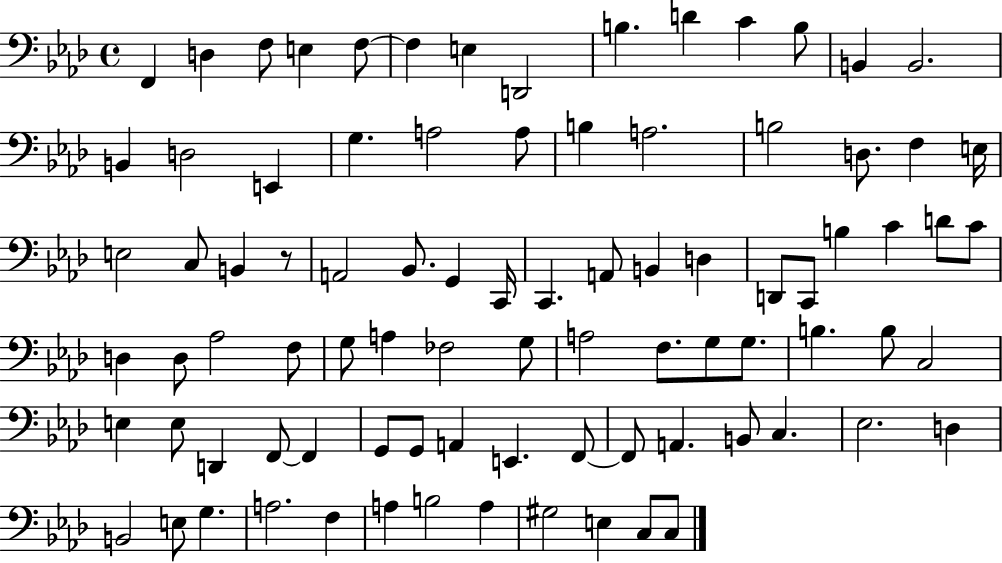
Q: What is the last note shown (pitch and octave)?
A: C3